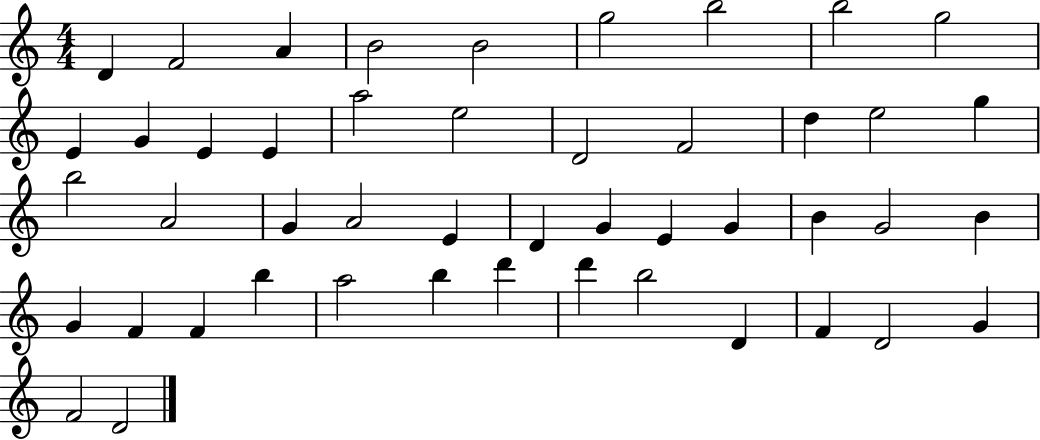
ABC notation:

X:1
T:
M:4/4
L:1/8
K:C
D2 F4 A2 | B4 B4 | g4 b4 | b4 g4 |
E2 G2 E2 E2 | a4 e4 | D4 F4 | d2 e4 g2 |
b4 A4 | G2 A4 E2 | D2 G2 E2 G2 | B2 G4 B2 |
G2 F2 F2 b2 | a4 b2 d'2 | d'2 b4 D2 | F2 D4 G2 |
F4 D4 |]